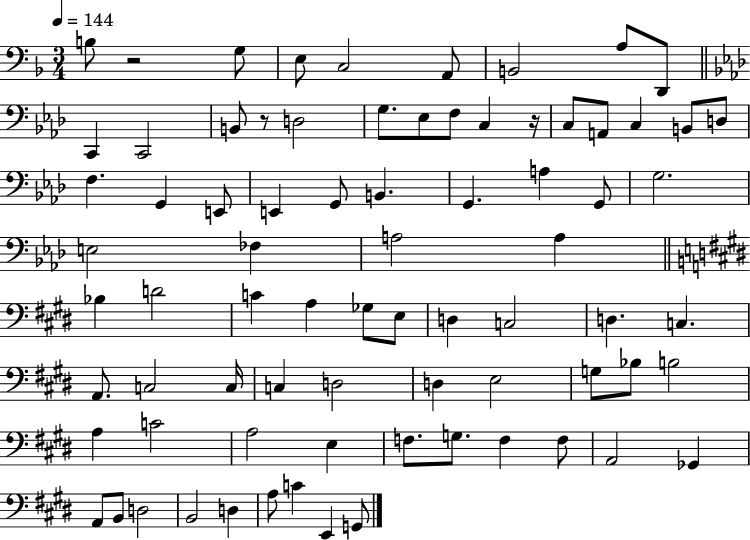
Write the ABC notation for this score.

X:1
T:
M:3/4
L:1/8
Q:1/4=144
K:F clef=bass
=B, z4 G, | E, C,4 A,, | =B,,4 A, D,, ||
K:Fm clef=bass
C,,2 C,,4 | =B,, z =D,4 | G,3/2 E, F, C,2 z/2 | C, =A,, C,2 =B,, =D, |
F,3 G,,2 =E,, | =E,,2 G,, =B,,3 | G,,3 =A,2 G,, | G,6 |
=E,4 _F,2 | =A,4 =A,2 ||
K:E clef=bass
_B,2 =D4 | =C2 A,2 _G, E, | =D,2 =C,4 | =D,3 =C,3 |
A,,3/2 =C,4 =C,/2 | =C,2 =D,4 | =D,2 E,4 | =G, _B, =B,4 |
A,2 =C4 | A,4 E,2 | =F,3/2 =G,3/2 =F,2 =F, | A,,4 _G,,2 |
A,, B,, =D,4 | B,,4 =D,2 | A, =C2 E,,2 =G,, |]